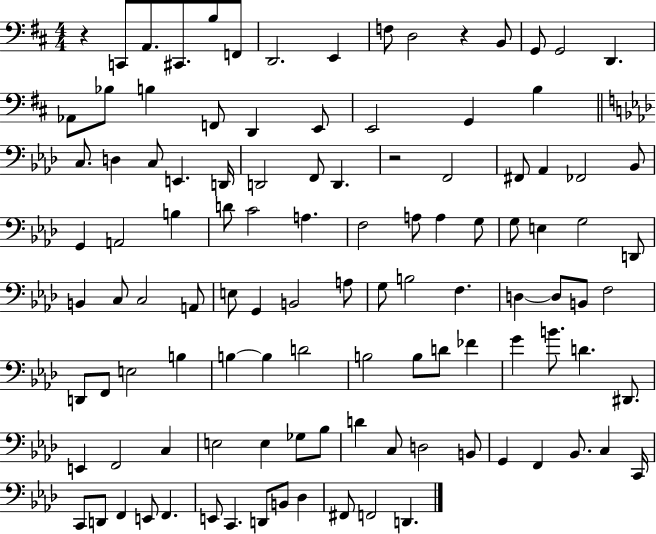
X:1
T:
M:4/4
L:1/8
K:D clef=bass
z2 =C,, A,,3/2 ^C,,3/2 B, =F,, | D,,6 E,,2 | =F, D,4 z2 B,, | G,, G,,4 D,,3 |
_A,, _B, =B,2 =F,, D,,2 E,, | E,,4 G,,2 B,2 ||
K:Fm clef=bass
C,3/2 =D,2 C, =E,,3 =D,,/2 | =D,,4 F,, =D,,3 | z4 F,,4 | ^F,, A,,2 _F,,4 B,, |
G,,2 =A,,4 =B,2 | =D C4 =A,3 | F,4 =A, =A,2 G, | G, =E,2 G,4 =D,, |
=B,,2 C, C,4 =A,, | =E, G,,2 =B,,4 =A, | G, =B,4 F,3 | =D,2- =D, =B,, F,4 |
=D,, F,, =E,4 =B,2 | =B,2- =B,2 =D4 | =B,4 =B, =D _F2 | G2 =B3/2 =D3 ^D,,3/2 |
=E,,2 F,,4 C,2 | =E,4 =E,2 _G, B, | =D2 C, =D,4 =B,, | G,,2 F,,2 B,,3/2 C,2 C,,/2 |
C,, =D,, F,,2 =E,, F,,3 | =E,, C,,3 =D,, =B,, _D,2 | ^F,, =F,,4 =D,,3 |]